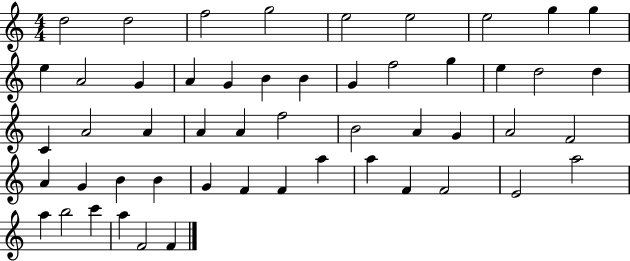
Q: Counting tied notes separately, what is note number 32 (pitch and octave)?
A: A4